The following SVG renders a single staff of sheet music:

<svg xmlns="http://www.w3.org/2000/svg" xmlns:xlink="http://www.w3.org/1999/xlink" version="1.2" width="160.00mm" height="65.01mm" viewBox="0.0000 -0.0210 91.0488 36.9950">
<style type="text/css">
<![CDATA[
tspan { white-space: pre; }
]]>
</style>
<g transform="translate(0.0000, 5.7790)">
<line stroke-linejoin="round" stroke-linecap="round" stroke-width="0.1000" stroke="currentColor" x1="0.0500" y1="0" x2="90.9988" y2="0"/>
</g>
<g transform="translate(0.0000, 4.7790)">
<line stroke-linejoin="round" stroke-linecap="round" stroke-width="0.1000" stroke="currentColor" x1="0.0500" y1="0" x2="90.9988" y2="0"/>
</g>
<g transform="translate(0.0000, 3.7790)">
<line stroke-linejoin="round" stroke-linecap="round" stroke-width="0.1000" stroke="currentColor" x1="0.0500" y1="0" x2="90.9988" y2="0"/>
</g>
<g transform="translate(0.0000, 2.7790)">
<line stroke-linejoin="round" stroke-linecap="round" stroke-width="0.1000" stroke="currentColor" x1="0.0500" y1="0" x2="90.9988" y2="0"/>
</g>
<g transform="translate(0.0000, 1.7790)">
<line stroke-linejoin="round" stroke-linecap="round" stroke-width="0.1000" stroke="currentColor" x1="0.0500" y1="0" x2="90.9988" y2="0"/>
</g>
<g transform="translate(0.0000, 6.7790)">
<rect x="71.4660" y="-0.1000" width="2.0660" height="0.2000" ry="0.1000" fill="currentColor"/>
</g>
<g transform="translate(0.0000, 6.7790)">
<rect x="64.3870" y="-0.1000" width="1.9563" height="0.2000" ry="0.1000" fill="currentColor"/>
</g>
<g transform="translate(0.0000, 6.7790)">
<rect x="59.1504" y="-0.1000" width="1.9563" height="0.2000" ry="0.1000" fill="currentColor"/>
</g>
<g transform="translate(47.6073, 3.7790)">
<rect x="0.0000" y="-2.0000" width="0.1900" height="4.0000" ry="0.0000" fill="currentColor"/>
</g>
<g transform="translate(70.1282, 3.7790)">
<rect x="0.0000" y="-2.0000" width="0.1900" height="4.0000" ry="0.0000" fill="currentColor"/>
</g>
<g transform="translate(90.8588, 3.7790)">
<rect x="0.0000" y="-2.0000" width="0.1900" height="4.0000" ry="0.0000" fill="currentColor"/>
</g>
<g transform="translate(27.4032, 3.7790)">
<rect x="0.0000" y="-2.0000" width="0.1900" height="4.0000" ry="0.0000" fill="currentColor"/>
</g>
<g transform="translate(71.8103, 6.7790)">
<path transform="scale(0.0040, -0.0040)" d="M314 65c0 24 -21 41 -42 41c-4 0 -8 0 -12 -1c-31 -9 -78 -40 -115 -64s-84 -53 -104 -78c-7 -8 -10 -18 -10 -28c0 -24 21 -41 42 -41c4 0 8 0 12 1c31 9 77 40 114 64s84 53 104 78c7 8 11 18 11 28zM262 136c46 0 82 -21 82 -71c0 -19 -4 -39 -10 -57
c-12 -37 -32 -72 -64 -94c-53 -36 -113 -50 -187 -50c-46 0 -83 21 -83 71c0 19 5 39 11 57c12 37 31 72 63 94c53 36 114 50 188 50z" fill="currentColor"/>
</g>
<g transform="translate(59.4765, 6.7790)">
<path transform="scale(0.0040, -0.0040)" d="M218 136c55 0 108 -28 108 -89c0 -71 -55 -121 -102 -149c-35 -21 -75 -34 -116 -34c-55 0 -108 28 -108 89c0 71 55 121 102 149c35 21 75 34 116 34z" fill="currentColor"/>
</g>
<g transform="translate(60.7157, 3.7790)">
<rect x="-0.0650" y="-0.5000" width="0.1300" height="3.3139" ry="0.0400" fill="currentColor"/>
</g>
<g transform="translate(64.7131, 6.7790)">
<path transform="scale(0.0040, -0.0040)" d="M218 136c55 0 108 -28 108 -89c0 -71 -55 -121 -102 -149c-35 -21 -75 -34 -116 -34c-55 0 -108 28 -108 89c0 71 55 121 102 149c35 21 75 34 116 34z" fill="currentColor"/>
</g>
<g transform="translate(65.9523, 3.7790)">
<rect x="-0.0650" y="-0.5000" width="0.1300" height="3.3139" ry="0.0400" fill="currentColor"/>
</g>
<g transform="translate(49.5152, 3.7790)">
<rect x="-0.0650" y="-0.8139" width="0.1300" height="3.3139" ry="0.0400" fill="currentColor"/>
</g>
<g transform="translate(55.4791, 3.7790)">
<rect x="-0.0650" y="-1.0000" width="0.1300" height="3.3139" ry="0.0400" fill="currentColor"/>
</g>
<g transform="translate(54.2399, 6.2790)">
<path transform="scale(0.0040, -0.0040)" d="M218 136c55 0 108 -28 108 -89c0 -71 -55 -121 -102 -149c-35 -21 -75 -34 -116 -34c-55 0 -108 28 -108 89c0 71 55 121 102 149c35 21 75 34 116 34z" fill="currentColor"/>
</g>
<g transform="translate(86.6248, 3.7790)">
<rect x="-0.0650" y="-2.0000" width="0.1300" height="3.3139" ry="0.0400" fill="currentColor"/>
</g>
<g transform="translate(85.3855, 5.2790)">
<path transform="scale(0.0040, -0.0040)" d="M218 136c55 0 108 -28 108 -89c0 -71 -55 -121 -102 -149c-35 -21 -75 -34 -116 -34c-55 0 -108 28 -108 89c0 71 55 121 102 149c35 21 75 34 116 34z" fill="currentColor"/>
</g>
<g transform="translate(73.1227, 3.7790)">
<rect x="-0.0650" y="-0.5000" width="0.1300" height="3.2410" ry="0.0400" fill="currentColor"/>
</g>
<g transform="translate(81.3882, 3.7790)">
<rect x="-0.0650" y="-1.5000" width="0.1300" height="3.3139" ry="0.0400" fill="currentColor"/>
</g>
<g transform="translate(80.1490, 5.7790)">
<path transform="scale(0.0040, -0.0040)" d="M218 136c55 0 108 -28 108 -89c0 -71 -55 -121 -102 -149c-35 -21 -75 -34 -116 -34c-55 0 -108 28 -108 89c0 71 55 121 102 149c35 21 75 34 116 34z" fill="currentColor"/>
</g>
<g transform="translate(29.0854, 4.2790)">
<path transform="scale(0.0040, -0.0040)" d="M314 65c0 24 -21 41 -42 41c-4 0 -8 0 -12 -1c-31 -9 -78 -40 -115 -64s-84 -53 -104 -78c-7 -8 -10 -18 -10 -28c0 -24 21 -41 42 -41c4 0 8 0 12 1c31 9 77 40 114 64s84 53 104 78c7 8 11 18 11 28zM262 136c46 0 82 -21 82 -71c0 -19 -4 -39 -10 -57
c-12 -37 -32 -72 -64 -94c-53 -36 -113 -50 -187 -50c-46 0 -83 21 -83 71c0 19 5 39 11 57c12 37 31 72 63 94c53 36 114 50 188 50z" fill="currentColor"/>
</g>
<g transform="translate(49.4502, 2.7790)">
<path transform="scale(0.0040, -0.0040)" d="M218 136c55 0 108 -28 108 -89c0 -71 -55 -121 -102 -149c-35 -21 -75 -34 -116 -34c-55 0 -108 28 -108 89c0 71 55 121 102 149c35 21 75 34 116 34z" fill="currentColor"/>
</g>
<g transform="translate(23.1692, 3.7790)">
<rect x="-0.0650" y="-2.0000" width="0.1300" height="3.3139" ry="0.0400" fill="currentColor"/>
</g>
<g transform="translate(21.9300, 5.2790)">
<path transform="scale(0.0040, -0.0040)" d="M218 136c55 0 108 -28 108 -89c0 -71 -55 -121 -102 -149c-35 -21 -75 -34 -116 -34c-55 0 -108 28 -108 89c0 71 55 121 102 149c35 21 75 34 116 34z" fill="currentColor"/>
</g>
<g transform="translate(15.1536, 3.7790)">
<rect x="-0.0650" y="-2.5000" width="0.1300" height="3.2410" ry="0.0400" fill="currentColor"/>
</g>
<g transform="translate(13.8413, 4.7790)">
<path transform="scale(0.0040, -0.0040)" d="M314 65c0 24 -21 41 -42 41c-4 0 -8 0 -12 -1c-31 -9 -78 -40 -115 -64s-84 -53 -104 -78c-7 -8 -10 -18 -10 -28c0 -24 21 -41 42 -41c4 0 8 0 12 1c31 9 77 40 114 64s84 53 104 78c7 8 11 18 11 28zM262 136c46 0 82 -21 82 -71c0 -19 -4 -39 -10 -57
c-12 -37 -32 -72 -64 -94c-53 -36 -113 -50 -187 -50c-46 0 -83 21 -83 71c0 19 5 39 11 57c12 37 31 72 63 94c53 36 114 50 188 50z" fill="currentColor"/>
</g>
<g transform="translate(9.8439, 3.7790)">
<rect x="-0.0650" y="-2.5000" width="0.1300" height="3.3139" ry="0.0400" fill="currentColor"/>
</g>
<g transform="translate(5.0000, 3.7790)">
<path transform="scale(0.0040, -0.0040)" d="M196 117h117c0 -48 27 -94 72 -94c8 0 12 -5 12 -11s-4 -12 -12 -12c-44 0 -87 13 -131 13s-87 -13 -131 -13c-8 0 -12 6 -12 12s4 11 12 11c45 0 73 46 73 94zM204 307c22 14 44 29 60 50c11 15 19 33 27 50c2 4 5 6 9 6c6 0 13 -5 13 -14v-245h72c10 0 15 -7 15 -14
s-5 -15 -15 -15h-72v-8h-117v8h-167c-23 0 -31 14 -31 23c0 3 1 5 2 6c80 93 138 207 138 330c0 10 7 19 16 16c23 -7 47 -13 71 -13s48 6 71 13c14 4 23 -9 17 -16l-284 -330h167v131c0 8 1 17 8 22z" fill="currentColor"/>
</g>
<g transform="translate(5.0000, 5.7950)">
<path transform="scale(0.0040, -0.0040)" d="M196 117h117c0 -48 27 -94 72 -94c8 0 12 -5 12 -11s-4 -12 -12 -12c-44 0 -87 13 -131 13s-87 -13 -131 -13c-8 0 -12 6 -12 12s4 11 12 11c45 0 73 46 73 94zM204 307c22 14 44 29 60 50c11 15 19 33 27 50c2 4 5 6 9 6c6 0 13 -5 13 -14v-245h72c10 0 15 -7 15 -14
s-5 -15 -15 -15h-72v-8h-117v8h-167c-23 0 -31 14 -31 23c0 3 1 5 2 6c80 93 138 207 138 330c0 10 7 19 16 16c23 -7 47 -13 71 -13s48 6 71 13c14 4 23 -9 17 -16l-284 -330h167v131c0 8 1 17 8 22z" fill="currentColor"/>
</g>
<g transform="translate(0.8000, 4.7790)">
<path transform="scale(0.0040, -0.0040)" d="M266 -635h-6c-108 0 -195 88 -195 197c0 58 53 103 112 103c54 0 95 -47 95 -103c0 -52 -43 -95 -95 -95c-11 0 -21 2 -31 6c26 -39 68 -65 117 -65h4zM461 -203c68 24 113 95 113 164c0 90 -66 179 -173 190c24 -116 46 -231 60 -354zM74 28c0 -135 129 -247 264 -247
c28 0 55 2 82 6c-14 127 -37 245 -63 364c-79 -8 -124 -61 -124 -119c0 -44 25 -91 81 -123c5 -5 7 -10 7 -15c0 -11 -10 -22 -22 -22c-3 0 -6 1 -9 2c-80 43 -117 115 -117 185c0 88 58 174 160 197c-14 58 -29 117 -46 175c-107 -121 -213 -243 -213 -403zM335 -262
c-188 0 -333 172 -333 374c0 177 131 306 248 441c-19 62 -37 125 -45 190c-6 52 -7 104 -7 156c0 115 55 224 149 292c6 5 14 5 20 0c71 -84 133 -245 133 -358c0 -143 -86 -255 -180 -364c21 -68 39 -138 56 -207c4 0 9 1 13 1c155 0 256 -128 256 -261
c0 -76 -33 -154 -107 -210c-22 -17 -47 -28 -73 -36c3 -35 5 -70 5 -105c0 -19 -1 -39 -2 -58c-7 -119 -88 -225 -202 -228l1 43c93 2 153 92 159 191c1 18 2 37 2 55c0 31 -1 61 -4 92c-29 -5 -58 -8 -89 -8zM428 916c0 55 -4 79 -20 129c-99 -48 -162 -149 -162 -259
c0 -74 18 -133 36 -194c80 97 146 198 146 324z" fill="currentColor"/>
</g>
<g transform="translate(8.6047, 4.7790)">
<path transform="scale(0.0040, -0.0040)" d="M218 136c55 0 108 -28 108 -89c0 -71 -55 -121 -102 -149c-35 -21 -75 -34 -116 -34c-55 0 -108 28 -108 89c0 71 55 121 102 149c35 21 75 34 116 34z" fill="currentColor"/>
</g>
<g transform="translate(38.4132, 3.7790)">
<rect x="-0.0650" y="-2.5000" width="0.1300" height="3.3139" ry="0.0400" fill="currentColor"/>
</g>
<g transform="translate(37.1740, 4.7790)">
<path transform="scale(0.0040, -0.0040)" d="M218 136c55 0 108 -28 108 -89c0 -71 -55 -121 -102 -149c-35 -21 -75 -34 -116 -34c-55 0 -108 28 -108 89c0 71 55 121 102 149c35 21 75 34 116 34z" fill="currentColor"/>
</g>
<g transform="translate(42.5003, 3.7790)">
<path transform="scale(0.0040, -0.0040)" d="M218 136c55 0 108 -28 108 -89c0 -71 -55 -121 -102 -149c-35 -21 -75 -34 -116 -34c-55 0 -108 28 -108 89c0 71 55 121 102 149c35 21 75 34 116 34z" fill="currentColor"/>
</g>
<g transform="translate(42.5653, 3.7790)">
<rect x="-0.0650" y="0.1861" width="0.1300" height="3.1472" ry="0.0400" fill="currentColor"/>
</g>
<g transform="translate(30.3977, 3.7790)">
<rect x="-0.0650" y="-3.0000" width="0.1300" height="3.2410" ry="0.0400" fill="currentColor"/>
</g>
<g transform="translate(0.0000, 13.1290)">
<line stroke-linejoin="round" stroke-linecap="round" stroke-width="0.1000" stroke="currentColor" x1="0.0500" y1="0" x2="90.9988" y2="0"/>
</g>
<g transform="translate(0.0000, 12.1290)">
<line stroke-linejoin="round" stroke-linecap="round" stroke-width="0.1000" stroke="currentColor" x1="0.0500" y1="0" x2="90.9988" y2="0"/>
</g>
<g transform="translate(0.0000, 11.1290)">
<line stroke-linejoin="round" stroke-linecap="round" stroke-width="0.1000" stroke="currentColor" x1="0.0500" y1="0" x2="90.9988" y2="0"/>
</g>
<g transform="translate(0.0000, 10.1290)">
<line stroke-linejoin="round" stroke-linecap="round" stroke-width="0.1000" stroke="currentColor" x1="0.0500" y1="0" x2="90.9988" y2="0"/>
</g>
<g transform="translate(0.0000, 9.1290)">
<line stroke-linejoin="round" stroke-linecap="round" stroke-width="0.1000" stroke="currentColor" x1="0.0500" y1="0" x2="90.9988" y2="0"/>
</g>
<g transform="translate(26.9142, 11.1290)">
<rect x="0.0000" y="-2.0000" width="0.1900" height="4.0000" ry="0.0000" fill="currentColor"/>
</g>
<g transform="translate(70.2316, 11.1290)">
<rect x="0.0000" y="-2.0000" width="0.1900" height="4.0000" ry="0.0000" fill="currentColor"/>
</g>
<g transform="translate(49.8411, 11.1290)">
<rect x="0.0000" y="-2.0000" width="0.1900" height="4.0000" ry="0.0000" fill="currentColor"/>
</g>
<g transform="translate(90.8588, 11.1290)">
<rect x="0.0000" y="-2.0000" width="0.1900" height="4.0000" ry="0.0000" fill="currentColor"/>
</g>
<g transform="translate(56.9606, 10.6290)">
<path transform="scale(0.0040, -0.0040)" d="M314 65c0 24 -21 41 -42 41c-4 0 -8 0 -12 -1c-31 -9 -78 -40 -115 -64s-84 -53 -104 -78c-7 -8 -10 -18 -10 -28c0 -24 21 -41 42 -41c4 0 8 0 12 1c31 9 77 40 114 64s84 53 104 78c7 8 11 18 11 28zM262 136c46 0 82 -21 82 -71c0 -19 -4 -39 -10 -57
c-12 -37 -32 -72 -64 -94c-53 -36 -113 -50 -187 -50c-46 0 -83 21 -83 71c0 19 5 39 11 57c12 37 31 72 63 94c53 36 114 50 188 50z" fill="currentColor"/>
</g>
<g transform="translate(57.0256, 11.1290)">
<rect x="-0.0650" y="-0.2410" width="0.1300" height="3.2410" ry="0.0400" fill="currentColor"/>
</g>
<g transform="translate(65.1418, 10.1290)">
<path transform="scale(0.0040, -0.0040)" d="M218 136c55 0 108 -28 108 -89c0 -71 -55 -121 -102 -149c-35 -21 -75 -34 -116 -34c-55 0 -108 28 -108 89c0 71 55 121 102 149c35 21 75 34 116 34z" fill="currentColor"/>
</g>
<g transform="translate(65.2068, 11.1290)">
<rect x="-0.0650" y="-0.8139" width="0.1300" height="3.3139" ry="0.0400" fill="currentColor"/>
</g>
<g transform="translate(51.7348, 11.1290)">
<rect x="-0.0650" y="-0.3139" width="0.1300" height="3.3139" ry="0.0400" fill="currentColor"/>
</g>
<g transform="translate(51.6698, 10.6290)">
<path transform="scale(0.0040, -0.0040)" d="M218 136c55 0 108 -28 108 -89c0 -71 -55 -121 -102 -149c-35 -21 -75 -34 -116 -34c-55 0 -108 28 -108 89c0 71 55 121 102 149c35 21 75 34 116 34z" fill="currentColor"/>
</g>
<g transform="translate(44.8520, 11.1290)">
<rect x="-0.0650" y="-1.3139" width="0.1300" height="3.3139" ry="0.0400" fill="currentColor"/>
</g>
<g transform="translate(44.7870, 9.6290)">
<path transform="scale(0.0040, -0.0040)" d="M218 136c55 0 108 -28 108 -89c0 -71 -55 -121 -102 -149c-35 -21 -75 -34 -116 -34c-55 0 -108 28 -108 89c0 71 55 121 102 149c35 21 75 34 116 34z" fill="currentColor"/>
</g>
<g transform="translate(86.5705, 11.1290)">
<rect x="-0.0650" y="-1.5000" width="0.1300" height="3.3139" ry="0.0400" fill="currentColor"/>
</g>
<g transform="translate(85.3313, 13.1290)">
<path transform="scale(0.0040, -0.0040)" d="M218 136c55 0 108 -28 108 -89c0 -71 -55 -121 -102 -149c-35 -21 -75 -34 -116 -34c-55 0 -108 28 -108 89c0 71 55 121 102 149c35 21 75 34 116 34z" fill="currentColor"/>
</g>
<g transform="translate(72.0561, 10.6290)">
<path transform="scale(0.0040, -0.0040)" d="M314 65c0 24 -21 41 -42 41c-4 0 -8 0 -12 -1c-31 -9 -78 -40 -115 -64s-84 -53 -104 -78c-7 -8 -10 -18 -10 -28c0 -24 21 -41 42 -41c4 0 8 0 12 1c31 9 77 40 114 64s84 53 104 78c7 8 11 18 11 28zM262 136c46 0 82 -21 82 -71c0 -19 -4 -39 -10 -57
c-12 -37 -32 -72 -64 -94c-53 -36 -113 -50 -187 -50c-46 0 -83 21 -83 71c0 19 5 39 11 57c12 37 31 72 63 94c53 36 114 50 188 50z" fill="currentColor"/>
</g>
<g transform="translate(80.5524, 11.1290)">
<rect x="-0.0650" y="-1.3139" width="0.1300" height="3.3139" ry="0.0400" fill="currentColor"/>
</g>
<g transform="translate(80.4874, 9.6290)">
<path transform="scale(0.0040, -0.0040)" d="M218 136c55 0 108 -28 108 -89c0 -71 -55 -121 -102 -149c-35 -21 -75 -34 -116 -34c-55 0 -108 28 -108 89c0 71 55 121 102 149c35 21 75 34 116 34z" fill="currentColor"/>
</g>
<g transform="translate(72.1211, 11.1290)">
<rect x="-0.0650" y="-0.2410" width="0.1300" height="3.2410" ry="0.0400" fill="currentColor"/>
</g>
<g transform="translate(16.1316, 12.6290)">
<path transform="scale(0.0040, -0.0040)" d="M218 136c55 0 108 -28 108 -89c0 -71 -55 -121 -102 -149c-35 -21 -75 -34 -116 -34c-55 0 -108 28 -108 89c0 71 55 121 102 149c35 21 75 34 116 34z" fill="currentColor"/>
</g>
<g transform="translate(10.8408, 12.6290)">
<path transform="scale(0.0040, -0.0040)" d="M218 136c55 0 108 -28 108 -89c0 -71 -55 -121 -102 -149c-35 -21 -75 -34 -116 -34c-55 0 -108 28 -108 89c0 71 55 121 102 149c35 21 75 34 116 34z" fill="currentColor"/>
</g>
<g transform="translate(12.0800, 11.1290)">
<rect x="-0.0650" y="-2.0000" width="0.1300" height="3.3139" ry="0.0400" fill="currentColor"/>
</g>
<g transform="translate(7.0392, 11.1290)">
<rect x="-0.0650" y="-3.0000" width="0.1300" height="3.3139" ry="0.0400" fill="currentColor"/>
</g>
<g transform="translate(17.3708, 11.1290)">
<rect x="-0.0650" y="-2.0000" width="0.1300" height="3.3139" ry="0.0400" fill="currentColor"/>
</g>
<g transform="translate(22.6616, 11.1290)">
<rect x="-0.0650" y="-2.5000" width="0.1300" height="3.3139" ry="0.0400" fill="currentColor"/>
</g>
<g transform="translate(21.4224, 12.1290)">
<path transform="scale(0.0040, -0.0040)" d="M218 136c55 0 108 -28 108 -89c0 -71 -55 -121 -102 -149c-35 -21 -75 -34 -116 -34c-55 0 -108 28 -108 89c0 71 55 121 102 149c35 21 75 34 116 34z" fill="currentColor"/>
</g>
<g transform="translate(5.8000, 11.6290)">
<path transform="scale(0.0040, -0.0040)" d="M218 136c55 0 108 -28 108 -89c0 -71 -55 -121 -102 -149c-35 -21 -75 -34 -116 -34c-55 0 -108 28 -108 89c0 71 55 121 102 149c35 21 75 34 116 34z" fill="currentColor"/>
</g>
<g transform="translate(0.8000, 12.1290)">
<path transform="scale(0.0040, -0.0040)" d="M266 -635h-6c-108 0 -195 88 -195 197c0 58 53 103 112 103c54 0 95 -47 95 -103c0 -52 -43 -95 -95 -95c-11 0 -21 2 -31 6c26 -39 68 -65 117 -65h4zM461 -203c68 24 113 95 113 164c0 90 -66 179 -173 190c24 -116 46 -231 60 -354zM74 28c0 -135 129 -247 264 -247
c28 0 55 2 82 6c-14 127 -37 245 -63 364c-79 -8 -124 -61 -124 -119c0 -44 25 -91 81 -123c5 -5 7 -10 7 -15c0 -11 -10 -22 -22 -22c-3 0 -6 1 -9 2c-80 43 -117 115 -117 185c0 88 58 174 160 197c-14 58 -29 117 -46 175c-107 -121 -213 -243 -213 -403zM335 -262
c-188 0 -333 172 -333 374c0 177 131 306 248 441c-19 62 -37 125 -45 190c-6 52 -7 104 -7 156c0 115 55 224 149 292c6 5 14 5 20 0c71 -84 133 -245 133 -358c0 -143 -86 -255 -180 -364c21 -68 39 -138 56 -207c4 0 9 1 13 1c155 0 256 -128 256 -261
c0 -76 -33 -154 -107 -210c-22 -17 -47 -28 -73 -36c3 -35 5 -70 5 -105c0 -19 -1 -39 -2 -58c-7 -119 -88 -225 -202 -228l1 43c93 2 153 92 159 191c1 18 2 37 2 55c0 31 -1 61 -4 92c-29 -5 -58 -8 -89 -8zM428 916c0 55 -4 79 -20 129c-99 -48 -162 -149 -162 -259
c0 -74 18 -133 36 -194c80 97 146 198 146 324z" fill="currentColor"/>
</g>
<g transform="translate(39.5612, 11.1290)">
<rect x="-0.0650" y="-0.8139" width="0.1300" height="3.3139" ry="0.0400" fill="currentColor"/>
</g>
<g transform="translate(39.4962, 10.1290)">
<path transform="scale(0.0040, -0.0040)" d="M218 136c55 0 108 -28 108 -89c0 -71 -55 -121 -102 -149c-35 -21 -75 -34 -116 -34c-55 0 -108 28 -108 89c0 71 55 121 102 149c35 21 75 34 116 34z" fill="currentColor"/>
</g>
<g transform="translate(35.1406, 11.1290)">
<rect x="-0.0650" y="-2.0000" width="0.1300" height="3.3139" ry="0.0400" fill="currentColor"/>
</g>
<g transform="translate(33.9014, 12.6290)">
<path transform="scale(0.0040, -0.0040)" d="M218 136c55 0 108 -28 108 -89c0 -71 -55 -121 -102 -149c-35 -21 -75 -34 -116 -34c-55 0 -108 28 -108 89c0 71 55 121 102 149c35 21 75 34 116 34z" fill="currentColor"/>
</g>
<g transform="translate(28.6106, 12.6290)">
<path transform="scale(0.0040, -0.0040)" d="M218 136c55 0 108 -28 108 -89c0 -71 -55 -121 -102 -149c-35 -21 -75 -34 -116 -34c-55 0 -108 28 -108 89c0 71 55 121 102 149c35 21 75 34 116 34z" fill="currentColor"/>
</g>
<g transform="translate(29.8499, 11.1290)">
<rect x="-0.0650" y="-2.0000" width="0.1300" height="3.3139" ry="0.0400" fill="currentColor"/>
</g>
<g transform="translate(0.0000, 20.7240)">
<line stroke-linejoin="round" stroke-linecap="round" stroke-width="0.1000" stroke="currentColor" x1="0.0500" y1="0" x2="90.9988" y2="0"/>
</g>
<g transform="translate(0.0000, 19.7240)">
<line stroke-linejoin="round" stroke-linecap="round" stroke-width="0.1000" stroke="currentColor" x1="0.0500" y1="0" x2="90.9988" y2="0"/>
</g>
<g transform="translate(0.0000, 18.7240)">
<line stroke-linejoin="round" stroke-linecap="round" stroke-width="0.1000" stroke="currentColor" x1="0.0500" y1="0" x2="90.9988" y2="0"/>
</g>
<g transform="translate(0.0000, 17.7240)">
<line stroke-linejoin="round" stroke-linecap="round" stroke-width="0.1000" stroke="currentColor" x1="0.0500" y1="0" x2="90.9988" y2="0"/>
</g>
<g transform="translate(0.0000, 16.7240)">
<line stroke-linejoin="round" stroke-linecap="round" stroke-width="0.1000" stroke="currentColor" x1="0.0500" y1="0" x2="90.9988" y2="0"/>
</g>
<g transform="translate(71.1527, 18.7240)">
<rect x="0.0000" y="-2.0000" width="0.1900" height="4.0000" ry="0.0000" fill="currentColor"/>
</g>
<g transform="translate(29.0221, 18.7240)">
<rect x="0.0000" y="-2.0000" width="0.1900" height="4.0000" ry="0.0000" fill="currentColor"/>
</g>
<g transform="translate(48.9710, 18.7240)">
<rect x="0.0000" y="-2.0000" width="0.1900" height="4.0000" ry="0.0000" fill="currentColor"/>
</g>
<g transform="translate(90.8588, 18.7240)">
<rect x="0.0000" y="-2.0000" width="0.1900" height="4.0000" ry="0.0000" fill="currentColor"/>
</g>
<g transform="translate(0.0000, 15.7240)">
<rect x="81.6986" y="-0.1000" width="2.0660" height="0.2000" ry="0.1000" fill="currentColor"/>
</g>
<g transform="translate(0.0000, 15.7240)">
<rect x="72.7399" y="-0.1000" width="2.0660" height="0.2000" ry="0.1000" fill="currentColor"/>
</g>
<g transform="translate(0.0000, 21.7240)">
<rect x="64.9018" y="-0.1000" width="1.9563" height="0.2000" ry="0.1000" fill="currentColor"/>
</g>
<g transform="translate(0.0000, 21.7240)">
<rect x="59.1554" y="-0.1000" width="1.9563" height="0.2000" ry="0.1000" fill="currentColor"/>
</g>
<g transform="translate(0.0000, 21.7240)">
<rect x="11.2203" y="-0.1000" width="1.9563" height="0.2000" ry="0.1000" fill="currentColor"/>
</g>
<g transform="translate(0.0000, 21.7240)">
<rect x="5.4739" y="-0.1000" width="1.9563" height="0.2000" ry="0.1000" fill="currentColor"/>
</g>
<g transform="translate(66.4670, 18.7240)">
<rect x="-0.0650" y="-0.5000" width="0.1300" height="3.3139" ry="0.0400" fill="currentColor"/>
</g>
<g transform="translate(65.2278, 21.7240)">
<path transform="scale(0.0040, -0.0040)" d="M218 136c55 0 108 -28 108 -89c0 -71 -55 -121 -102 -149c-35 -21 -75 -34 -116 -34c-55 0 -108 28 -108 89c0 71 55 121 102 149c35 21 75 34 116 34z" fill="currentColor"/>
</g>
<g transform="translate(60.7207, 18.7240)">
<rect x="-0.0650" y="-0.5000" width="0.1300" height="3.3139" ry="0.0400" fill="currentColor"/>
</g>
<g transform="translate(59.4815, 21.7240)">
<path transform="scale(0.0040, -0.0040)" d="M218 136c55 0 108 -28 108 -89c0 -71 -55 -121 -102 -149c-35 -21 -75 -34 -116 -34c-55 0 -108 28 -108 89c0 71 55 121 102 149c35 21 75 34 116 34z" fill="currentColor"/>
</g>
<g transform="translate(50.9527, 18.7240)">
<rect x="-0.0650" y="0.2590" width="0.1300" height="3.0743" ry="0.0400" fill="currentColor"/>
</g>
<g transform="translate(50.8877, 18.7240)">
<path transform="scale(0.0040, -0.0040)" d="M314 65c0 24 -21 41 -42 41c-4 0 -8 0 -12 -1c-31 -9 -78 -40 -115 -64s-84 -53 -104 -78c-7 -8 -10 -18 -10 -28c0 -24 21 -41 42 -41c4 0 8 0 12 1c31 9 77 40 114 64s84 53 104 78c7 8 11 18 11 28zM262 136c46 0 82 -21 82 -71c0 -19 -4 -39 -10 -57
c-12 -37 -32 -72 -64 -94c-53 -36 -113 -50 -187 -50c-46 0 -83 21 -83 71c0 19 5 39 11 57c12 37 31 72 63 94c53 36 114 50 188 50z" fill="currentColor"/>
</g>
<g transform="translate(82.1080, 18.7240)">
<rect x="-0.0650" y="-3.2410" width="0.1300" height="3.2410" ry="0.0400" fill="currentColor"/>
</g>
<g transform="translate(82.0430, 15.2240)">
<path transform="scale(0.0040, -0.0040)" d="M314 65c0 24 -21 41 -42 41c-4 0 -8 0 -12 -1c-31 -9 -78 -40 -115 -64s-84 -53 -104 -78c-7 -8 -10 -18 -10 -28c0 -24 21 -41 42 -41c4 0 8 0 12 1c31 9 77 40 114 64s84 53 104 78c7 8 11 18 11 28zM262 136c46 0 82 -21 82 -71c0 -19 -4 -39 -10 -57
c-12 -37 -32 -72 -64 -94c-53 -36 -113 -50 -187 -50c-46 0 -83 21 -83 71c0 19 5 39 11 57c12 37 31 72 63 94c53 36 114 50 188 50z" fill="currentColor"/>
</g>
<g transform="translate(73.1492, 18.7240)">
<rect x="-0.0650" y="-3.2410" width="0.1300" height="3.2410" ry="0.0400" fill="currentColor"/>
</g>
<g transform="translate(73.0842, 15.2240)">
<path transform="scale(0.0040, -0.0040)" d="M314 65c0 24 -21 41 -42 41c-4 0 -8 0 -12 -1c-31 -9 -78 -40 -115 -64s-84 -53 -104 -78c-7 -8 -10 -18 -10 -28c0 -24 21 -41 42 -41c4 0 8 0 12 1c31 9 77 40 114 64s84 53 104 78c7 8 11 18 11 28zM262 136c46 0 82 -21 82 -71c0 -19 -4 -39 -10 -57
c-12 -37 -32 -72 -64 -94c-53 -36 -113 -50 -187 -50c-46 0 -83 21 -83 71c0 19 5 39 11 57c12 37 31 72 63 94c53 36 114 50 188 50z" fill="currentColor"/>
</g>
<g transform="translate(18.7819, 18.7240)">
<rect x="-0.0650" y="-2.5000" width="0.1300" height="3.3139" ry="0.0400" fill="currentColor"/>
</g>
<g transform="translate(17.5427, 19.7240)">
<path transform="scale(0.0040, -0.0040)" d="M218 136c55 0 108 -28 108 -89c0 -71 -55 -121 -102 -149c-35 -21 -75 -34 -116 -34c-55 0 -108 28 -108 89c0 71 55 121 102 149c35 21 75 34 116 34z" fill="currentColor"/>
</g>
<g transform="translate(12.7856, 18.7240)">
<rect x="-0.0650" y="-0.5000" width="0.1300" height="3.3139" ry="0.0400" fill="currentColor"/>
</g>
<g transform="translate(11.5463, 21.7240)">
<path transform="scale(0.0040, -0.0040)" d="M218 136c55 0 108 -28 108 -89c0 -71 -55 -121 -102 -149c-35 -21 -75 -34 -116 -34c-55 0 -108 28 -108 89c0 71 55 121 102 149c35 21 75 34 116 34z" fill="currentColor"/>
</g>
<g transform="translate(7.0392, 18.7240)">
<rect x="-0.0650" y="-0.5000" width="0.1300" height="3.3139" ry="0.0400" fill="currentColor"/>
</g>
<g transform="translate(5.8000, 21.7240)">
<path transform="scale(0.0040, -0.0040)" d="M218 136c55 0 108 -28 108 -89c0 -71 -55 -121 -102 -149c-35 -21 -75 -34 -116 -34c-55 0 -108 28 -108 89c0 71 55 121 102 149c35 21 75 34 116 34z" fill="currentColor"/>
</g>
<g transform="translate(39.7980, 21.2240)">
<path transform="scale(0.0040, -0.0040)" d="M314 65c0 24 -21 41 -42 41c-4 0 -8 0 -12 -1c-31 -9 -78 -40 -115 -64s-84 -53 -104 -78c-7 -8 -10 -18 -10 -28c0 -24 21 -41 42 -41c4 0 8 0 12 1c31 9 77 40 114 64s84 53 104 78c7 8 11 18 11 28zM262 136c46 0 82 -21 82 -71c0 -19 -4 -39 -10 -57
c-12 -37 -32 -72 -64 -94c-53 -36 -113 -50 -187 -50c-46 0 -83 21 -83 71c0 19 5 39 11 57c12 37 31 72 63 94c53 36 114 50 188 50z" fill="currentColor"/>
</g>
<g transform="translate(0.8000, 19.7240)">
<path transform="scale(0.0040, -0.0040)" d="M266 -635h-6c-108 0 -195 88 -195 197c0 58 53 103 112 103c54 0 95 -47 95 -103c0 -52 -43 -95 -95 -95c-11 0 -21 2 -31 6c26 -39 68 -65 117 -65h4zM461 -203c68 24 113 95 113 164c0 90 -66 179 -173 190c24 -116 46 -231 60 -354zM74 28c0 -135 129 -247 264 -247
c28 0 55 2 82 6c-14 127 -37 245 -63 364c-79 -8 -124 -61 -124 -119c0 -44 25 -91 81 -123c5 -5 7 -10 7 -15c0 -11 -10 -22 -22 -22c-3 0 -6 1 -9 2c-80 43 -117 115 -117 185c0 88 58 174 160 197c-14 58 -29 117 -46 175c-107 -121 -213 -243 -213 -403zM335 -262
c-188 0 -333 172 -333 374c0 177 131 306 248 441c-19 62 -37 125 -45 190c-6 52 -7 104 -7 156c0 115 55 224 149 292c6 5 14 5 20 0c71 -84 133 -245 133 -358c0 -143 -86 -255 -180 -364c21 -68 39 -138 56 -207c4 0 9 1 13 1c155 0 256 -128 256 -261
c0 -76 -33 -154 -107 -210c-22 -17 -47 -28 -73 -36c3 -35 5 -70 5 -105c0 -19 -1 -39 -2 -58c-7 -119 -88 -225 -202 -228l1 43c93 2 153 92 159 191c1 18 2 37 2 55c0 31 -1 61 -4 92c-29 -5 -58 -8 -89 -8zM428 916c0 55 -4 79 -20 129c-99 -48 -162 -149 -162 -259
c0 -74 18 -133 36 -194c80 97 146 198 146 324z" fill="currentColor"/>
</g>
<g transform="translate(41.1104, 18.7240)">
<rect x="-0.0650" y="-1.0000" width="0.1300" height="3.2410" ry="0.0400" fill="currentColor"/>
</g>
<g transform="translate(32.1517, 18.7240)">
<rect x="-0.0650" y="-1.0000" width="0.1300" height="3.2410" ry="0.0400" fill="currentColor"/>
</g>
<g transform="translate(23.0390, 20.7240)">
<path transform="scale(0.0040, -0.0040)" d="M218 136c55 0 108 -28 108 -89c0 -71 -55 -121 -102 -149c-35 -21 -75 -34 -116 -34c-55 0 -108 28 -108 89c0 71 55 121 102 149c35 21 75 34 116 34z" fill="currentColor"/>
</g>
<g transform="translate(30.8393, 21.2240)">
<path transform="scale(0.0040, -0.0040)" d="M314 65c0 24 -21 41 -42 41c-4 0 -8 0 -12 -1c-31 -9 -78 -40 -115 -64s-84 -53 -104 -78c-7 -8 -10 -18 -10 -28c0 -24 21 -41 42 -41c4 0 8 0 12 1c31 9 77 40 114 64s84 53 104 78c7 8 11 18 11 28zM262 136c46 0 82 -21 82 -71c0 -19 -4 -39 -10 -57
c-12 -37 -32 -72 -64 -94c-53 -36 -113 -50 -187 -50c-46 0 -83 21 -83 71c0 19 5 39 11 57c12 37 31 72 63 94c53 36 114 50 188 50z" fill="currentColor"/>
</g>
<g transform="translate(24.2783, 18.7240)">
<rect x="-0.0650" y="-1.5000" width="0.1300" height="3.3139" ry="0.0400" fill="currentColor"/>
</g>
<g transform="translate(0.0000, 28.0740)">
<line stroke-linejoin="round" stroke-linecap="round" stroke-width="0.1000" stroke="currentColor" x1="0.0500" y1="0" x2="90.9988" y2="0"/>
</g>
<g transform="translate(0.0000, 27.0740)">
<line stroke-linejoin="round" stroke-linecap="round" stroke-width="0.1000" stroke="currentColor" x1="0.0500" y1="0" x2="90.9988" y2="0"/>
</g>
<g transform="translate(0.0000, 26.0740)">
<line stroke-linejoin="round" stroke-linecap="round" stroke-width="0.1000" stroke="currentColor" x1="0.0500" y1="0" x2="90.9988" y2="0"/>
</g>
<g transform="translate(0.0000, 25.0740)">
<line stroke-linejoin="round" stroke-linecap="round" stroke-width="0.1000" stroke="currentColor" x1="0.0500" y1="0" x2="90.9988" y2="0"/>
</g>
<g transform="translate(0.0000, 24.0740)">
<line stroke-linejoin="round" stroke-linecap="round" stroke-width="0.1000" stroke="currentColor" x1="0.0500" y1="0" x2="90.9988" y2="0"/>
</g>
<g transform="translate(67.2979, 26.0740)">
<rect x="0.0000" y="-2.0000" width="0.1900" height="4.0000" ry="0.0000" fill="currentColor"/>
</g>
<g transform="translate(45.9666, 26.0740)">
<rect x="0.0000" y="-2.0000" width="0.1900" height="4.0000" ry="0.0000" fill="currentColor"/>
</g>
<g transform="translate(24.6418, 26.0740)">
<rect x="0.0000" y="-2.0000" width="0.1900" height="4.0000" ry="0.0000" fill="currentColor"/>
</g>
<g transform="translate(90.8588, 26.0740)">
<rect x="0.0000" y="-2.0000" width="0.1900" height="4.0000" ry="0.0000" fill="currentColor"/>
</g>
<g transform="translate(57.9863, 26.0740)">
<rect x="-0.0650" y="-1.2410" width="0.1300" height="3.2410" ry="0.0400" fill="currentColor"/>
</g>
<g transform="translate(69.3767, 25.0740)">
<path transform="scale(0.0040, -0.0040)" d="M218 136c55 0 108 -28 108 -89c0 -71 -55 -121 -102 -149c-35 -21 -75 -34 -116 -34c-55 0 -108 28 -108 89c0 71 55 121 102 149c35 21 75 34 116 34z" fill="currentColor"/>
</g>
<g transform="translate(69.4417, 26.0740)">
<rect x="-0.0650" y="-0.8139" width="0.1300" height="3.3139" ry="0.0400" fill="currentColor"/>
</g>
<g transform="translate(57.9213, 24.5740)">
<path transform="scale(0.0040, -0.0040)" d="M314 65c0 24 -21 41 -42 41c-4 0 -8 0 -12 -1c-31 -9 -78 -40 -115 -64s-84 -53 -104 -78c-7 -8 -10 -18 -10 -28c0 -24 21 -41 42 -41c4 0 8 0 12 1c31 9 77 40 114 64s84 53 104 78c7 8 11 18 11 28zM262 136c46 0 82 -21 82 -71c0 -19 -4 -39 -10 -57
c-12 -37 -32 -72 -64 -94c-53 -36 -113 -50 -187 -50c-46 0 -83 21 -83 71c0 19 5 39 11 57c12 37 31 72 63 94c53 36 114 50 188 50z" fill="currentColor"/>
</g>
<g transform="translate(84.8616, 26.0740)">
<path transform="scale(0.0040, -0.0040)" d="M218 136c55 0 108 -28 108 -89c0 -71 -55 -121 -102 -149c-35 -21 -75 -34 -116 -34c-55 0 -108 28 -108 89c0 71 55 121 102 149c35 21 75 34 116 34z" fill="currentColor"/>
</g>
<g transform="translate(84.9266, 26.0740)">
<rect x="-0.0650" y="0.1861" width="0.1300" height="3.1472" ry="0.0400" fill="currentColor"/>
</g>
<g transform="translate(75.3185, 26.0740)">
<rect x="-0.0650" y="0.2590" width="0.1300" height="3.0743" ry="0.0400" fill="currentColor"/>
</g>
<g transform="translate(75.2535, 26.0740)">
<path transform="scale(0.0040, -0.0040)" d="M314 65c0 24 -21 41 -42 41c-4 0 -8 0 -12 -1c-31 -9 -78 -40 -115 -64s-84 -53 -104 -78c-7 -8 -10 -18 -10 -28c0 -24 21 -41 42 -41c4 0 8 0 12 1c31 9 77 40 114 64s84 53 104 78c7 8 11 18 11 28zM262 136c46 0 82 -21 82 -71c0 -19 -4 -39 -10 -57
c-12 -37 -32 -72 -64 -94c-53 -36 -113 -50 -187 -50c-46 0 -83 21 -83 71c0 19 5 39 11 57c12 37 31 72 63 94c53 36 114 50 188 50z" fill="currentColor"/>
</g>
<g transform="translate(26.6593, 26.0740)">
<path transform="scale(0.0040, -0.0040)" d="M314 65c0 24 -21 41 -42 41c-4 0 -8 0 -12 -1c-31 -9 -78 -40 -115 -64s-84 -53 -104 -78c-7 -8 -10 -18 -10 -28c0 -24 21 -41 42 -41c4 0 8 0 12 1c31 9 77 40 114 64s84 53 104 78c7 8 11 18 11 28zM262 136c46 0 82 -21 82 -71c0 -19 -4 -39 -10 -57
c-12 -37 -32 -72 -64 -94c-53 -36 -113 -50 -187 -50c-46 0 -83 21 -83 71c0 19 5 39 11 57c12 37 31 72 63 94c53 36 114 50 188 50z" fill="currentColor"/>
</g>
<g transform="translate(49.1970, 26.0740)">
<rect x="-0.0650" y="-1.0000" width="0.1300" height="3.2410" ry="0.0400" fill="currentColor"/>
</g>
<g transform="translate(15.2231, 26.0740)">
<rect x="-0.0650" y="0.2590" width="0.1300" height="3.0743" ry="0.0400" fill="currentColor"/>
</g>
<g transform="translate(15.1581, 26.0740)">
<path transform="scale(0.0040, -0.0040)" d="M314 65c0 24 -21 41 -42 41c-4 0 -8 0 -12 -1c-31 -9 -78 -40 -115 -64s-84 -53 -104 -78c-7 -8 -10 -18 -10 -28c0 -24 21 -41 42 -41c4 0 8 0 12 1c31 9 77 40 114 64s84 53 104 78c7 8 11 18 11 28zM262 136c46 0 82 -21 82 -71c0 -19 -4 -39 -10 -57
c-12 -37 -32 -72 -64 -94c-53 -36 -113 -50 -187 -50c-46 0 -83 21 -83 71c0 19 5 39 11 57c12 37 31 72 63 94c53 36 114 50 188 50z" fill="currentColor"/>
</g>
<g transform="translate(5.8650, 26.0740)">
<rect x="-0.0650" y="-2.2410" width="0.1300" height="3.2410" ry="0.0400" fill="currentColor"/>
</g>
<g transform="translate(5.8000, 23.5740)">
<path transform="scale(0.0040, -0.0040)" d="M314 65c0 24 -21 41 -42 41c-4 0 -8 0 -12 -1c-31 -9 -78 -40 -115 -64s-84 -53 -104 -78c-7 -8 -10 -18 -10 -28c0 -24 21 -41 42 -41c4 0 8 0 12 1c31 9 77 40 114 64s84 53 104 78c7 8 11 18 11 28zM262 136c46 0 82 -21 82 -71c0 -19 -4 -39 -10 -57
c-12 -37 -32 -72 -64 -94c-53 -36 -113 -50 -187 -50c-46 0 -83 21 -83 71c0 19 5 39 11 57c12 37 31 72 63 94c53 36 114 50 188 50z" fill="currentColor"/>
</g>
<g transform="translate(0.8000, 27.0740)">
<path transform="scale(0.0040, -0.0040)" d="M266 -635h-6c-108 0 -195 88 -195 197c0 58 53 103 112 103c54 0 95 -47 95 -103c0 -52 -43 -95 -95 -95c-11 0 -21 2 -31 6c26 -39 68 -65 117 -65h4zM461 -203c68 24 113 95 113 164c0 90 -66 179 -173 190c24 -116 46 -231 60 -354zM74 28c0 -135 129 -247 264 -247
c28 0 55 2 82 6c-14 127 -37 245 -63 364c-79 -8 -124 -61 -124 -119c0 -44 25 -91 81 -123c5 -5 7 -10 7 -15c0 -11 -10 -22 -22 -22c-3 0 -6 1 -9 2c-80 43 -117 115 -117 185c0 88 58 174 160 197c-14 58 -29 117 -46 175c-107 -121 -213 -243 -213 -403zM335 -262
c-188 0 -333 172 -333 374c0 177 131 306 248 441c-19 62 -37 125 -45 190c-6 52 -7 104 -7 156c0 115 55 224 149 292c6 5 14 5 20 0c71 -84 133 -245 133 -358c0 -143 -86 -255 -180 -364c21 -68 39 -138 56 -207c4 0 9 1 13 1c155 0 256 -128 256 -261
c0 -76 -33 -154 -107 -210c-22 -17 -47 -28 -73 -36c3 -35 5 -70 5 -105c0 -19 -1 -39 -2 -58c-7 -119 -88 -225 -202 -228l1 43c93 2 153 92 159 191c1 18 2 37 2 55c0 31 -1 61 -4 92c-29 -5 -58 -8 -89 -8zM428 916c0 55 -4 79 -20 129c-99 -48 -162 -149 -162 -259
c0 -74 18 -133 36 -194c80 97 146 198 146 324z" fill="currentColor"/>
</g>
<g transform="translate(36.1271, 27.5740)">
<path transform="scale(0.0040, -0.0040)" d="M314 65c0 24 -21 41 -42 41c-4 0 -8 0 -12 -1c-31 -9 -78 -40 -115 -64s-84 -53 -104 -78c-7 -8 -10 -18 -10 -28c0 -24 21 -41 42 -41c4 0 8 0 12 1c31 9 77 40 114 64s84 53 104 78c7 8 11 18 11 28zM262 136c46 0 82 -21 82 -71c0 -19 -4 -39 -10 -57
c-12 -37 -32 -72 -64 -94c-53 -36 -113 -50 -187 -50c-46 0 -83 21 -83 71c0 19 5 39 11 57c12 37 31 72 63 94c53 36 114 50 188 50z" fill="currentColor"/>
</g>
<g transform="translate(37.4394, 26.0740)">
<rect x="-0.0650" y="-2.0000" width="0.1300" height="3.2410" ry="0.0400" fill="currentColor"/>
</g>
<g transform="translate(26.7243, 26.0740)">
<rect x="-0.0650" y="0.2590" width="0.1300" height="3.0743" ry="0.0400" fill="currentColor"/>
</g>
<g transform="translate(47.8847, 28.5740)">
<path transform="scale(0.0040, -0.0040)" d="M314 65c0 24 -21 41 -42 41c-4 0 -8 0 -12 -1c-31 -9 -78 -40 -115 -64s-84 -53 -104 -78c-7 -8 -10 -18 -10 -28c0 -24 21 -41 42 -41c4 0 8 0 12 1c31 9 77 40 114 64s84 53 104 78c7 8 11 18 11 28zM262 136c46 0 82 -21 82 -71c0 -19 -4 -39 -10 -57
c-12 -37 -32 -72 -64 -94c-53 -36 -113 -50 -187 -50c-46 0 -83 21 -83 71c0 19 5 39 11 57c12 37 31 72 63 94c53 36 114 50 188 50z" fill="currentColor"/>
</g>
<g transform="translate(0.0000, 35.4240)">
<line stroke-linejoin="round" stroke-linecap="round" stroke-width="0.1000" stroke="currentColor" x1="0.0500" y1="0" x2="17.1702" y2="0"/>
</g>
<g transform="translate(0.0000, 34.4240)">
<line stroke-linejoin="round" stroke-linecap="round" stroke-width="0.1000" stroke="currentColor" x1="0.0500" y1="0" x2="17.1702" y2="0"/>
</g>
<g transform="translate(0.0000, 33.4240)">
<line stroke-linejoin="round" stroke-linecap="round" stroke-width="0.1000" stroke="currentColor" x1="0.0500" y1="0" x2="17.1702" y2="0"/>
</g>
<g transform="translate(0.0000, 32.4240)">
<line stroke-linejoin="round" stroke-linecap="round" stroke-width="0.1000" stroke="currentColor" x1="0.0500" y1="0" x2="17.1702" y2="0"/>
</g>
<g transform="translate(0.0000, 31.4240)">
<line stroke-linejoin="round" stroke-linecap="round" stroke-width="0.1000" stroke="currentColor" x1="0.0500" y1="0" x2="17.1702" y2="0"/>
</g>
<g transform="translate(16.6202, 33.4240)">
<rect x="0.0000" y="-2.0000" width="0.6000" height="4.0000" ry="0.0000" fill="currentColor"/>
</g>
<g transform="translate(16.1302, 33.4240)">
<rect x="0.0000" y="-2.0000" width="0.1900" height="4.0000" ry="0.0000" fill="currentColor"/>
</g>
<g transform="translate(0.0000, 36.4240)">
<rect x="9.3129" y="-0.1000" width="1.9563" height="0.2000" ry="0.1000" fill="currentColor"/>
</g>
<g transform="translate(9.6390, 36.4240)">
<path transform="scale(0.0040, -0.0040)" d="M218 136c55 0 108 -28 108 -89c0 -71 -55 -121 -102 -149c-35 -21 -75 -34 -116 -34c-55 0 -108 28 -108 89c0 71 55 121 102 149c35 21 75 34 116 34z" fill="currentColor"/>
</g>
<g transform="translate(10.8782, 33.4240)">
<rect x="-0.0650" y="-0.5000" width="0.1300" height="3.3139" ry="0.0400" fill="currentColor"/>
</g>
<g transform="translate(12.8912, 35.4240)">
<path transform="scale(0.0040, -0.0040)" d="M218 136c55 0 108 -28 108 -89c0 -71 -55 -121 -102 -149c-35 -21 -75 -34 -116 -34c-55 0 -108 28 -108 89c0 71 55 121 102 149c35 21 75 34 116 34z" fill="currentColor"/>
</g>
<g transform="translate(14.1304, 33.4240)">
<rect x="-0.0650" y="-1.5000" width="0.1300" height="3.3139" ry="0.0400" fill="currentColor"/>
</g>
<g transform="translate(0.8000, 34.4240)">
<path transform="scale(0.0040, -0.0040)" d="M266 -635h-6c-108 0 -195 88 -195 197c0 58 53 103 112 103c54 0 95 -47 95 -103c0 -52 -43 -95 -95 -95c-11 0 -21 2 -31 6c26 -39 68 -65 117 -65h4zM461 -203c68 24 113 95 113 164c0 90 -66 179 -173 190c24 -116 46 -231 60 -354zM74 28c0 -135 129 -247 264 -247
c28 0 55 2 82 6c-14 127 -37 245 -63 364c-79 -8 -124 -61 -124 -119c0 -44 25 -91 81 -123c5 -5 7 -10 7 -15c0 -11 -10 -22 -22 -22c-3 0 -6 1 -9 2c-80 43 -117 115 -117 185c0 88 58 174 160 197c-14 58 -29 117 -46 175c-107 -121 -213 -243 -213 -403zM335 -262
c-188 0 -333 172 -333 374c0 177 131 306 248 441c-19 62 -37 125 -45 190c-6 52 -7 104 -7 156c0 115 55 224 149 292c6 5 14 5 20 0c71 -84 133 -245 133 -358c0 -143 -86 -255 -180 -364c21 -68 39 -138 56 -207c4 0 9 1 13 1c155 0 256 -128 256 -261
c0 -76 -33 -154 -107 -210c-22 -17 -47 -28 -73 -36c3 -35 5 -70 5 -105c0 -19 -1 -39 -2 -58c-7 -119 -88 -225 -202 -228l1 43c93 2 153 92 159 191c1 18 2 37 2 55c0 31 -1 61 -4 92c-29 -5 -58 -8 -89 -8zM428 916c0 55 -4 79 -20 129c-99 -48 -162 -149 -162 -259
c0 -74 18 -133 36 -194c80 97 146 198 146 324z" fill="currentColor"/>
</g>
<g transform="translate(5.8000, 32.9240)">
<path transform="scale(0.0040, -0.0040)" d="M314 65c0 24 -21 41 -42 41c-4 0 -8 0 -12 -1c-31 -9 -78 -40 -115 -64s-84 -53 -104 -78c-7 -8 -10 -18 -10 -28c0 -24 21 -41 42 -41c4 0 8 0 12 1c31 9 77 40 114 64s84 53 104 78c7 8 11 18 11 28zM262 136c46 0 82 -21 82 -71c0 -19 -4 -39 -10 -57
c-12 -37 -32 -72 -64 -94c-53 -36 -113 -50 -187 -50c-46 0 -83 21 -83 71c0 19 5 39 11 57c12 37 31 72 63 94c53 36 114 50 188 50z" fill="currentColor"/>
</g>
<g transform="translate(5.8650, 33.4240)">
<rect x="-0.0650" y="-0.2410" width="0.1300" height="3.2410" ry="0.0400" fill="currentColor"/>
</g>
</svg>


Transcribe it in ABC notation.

X:1
T:
M:4/4
L:1/8
K:C
G2 G4 F2 | A4 G2 B2 | d2 D2 C2 C2 | C4 E2 F2 |
A2 F2 F2 G2 | F2 F2 d2 e2 | c2 c4 d2 | c4 e2 E2 |
C2 C2 G2 E2 | D4 D4 | B4 C2 C2 | b4 b4 |
g4 B4 | B4 F4 | D4 e4 | d2 B4 B2 |
c4 C2 E2 |]